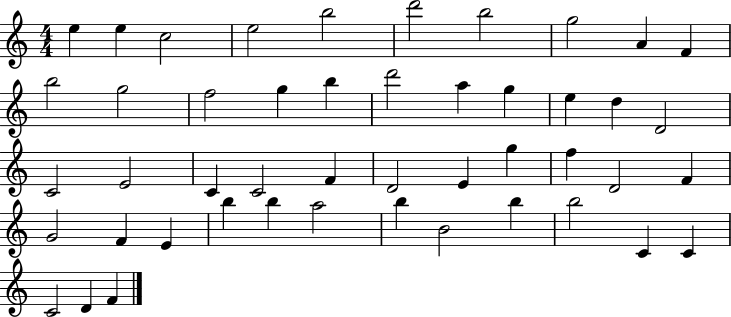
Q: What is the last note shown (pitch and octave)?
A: F4